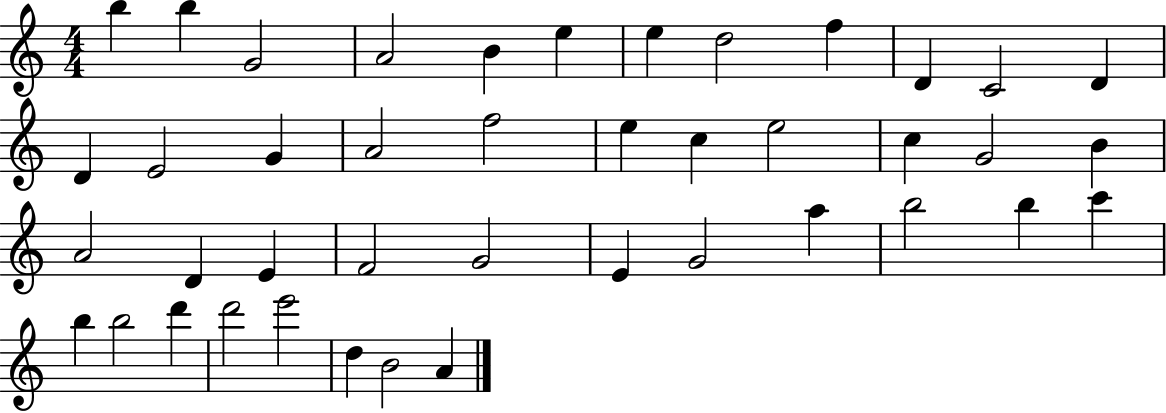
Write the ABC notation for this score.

X:1
T:
M:4/4
L:1/8
K:C
b2 b2 G4 | A4 B2 e2 | e2 d4 f2 | D2 C4 D2 |
D2 E4 G2 | A4 f4 | e2 c2 e4 | c2 G4 B2 |
A4 D2 E2 | F4 G4 | E2 G4 a2 | b4 b2 c'2 |
b2 b4 d'2 | d'4 e'4 | d2 B4 A2 |]